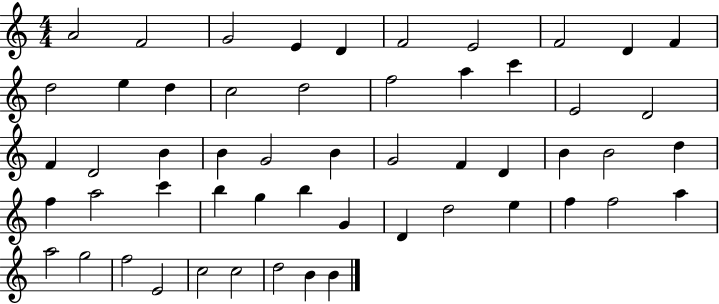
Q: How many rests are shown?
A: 0